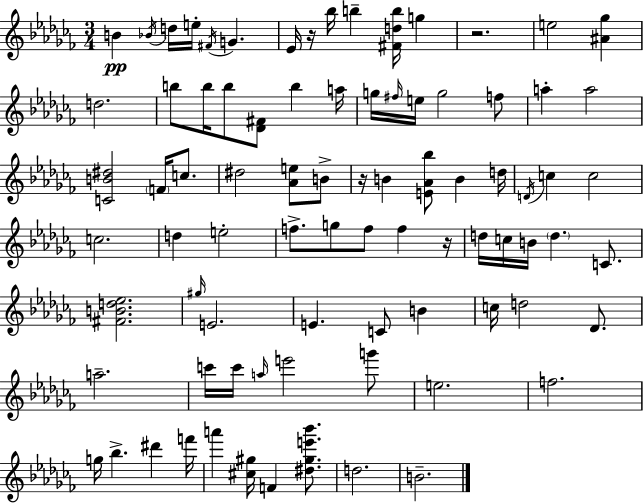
B4/q {Bb4/s} D5/s E5/s {F#4/s} G4/q. Eb4/s R/s Bb5/s B5/q [F#4,D5,B5]/s G5/q R/h. E5/h [A#4,Gb5]/q D5/h. B5/e B5/s B5/e [Db4,F#4]/e B5/q A5/s G5/s {F#5/s} E5/s G5/h F5/e A5/q A5/h [C4,B4,D#5]/h F4/s C5/e. D#5/h [Ab4,E5]/e B4/e R/s B4/q [E4,Ab4,Bb5]/e B4/q D5/s {D4/s} C5/q C5/h C5/h. D5/q E5/h F5/e. G5/e F5/e F5/q R/s D5/s C5/s B4/s D5/q. C4/e. [F#4,B4,D5,Eb5]/h. {G#5/s} E4/h. E4/q. C4/e B4/q C5/s D5/h Db4/e. A5/h. C6/s C6/s {A5/s} E6/h G6/e E5/h. F5/h. G5/s Bb5/q. D#6/q F6/s A6/q [C#5,G#5]/s F4/q [D#5,G#5,E6,Bb6]/e. D5/h. B4/h.